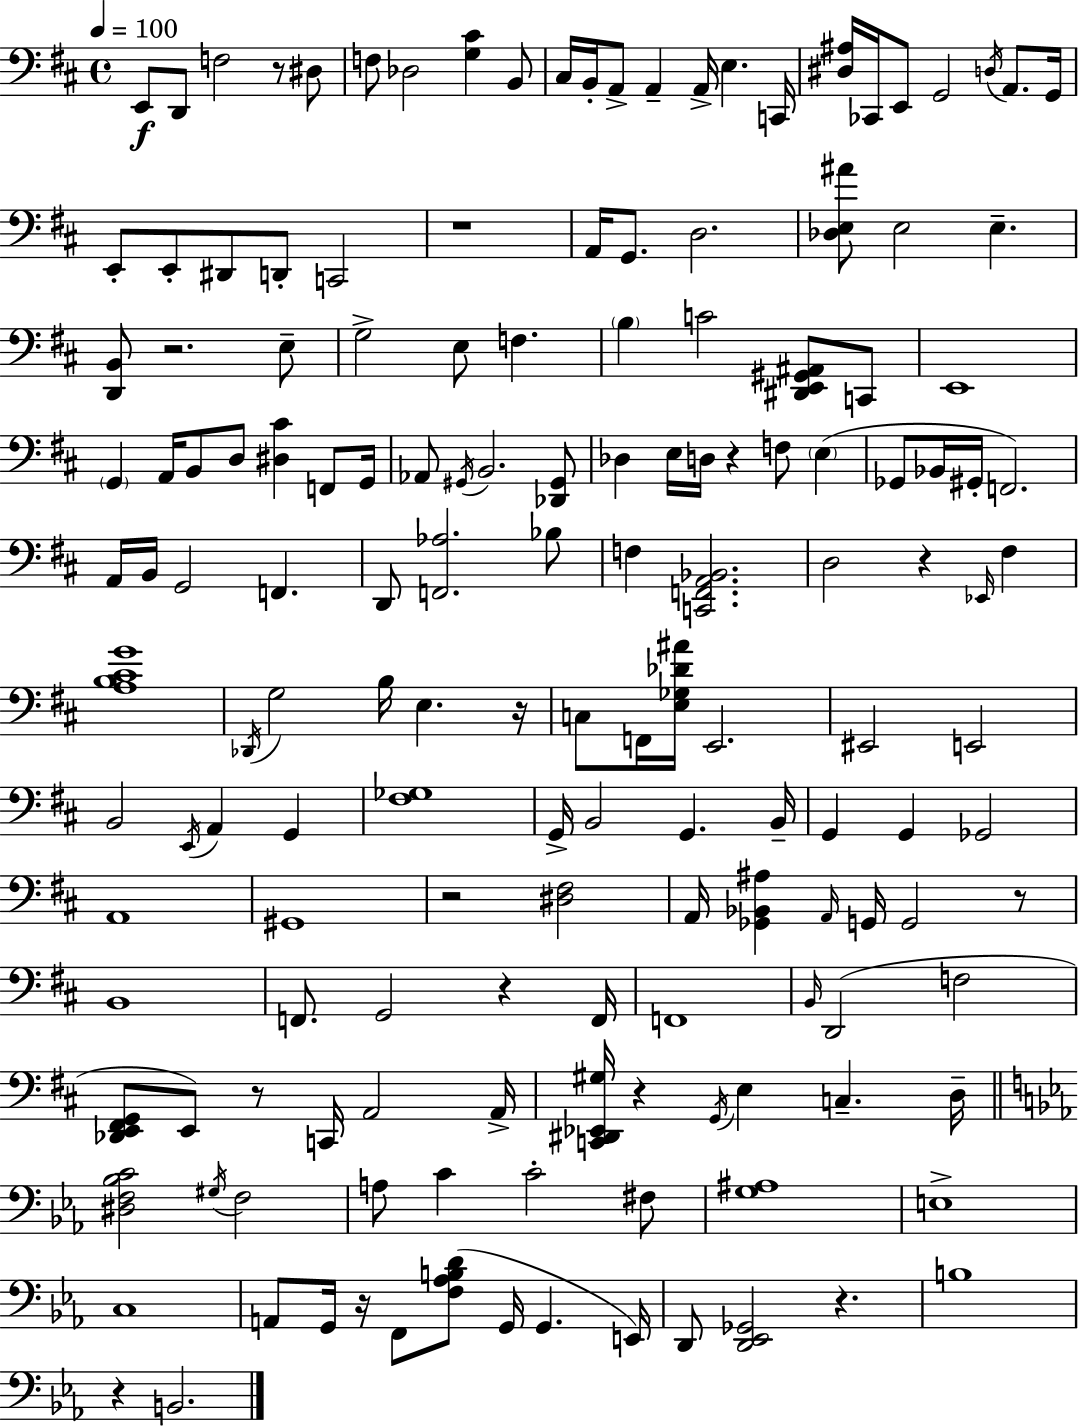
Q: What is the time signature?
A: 4/4